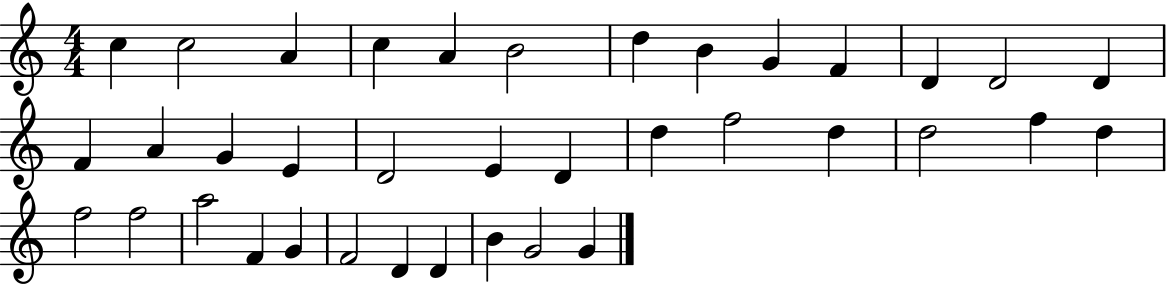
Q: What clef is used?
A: treble